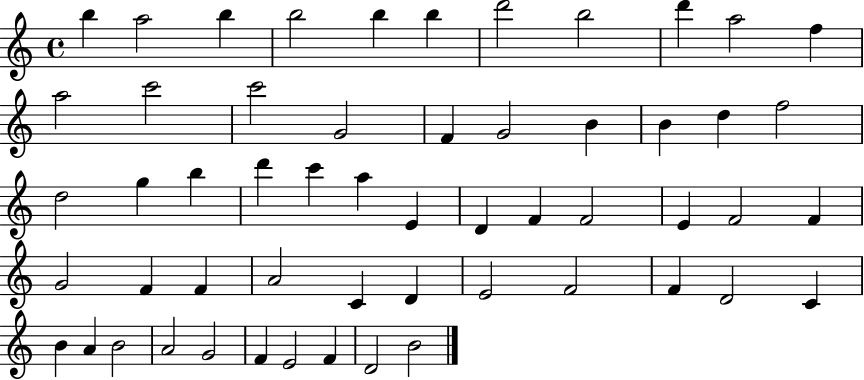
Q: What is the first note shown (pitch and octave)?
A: B5